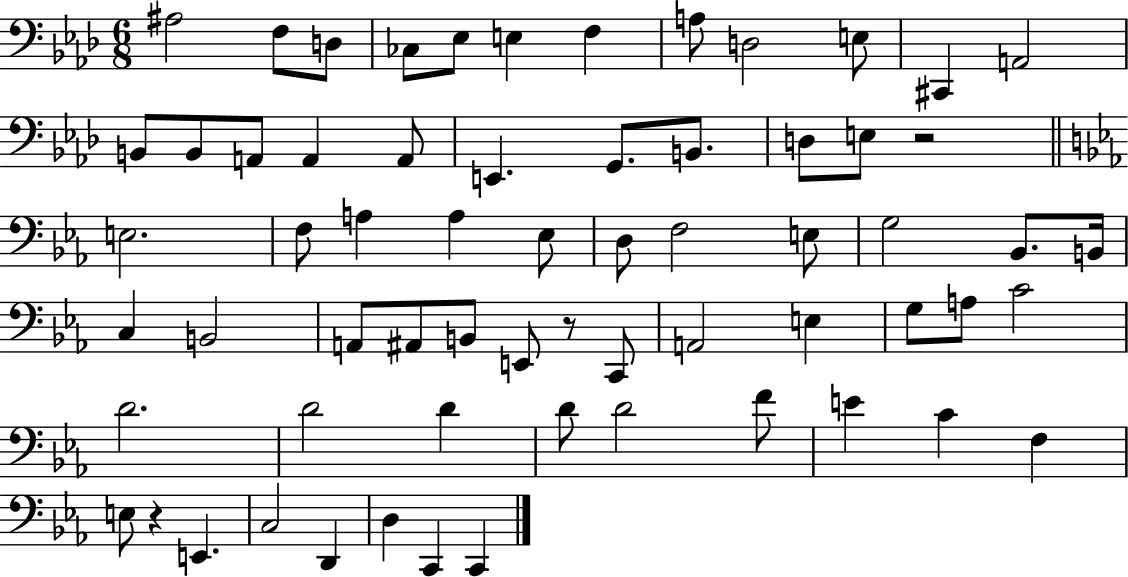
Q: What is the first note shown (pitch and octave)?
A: A#3